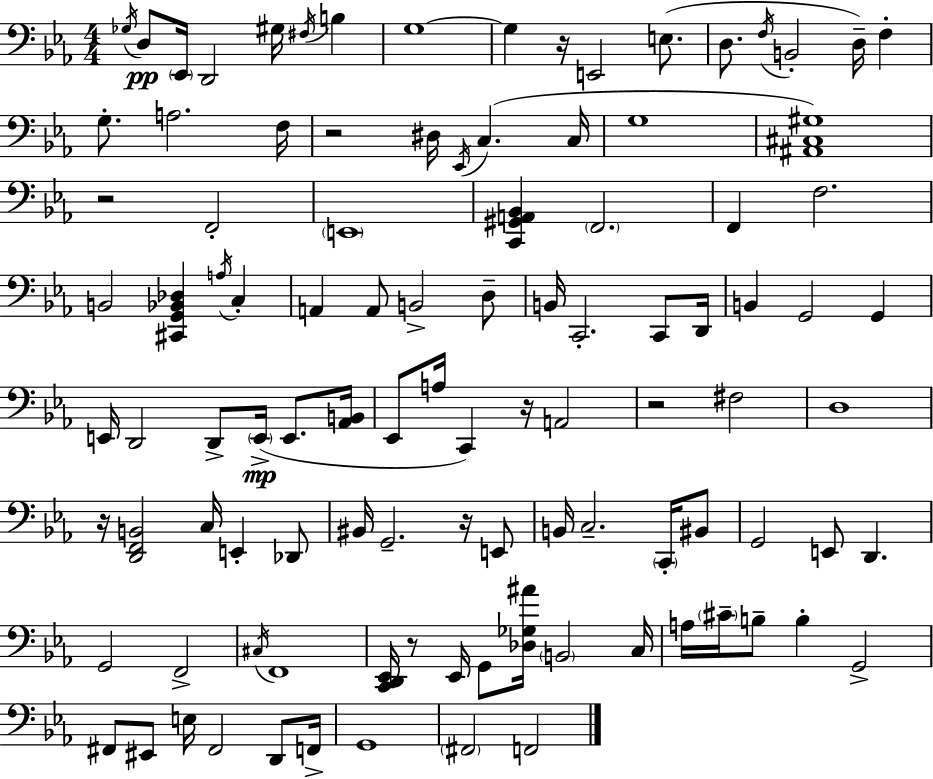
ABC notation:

X:1
T:
M:4/4
L:1/8
K:Cm clef=bass
{/_G,/2} !pp!D, E,,/2 D,,4 ^G,/2 {/^F,/2} =B,2 | G,8- | G,2 z/2 =E,,4 (=E,3/2 | D,3/2 {/F,/2} .=B,,4 !tenuto!D,/2) .F,2 |
.G,3/2 =A,6 F,/2 | z4 ^D,/2 {/E,,/2} (C,3 C,/2 | G,8 | [^A,,^C,^G,]8) |
z4 .F,,4 | =E,,8 | [C,,^G,,=A,,B,,]2 F,,6 | F,,2 F,6 |
=B,,4 [^C,,G,,_B,,_D,]2 {/=A,/2} .=C,2 | =A,,2 =A,, !accent!=B,,4 !tenuto!D, | =B,,/2 .C,,6 C,, D,,/2 | =B,,2 G,,4 G,,2 |
=E,,/2 D,,4 !accent!D,, (!mp!!accent!=E,,/2 =E,,3/2 [A,,=B,,]/2 | E,, =A,/2 C,,2) z/2 =A,,4 | z4 ^F,4 | D,8 |
z/2 [D,,F,,=B,,]4 C,/2 .=E,,2 _D,, | ^B,,/2 !tenuto!G,,6 z/2 =E,, | =B,,/2 !tenuto!C,6 .C,,/2 ^B,, | G,,4 =E,, D,,3 |
G,,4 !accent!F,,4 | {/^C,/2} F,,8 | [C,,D,,E,,]/2 z E,,/2 G,, [_D,_G,^A]/2 =B,,4 C,/2 | =A,/2 !tenuto!^C/2 !tenuto!=B, .=B,2 !accent!G,,4 |
^F,, ^E,, =E,/2 ^F,,4 D,, !accent!=F,,/2 | G,,8 | ^F,,4 =F,,4 |]